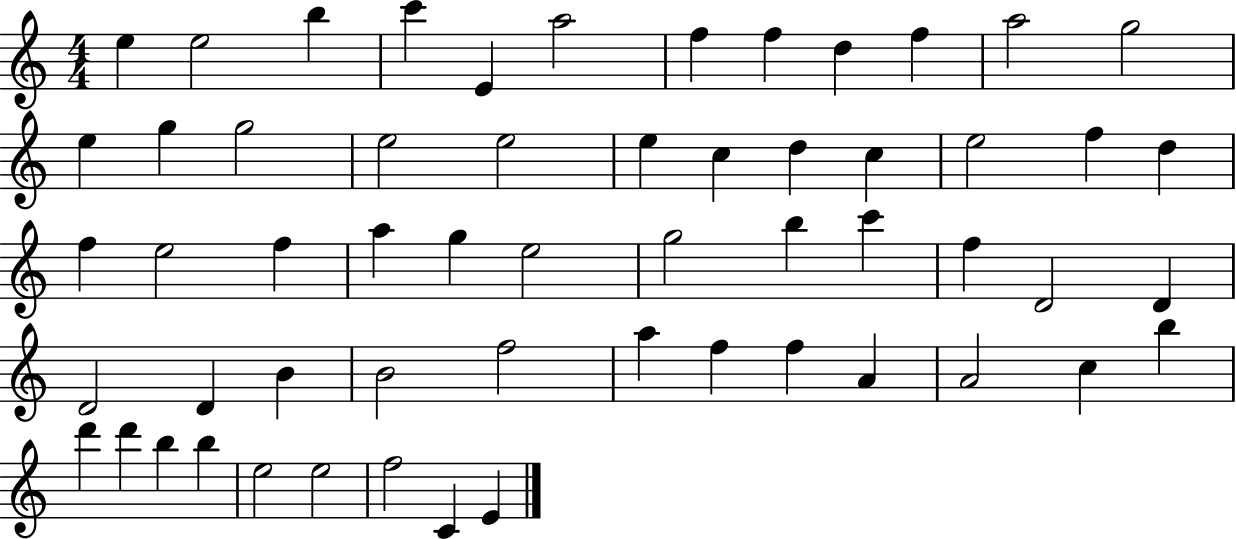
E5/q E5/h B5/q C6/q E4/q A5/h F5/q F5/q D5/q F5/q A5/h G5/h E5/q G5/q G5/h E5/h E5/h E5/q C5/q D5/q C5/q E5/h F5/q D5/q F5/q E5/h F5/q A5/q G5/q E5/h G5/h B5/q C6/q F5/q D4/h D4/q D4/h D4/q B4/q B4/h F5/h A5/q F5/q F5/q A4/q A4/h C5/q B5/q D6/q D6/q B5/q B5/q E5/h E5/h F5/h C4/q E4/q